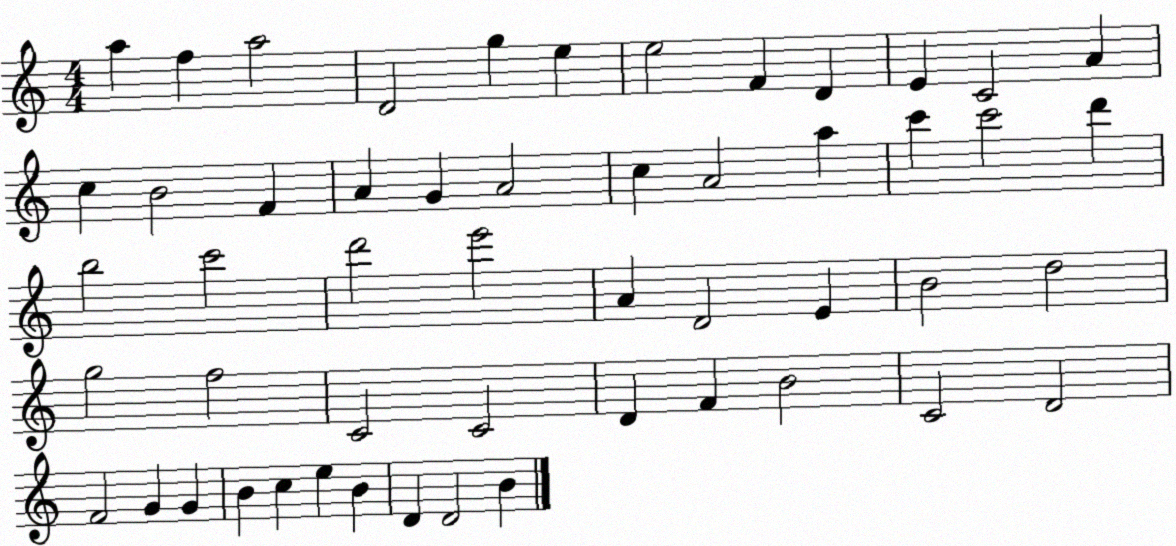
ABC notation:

X:1
T:
M:4/4
L:1/8
K:C
a2 f2 a4 | D4 g2 e2 | e4 F2 D2 | E2 C4 A2 |
c2 B4 F2 | A2 G2 A4 | c2 A4 a2 | c'2 c'4 d'2 |
b4 c'4 | d'4 e'4 | A2 D4 E2 | B4 d4 |
g4 f4 | C4 C4 | D2 F2 B4 | C4 D4 |
F4 G2 G2 | B2 c2 e2 B2 | D2 D4 B2 |]